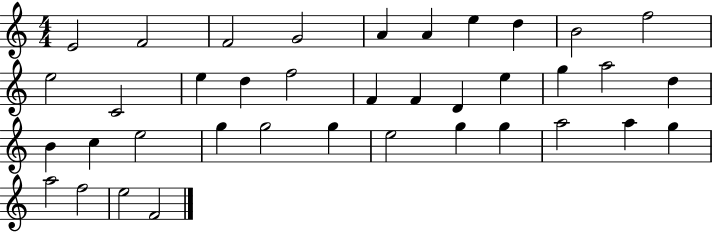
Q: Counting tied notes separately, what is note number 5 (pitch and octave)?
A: A4